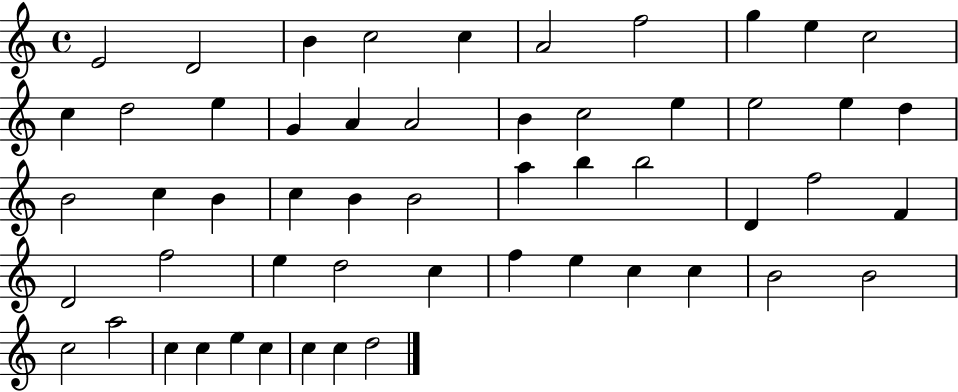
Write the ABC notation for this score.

X:1
T:
M:C
L:1/8
K:C
E4 D4 | B2 c4 c2 | A4 f4 | g2 e2 c4 |
c2 d4 e2 | G2 A2 A4 | B2 c4 e2 | e4 e2 d2 |
B4 c2 B2 | c2 B2 B4 | a2 b2 b4 | D2 f4 F2 |
D4 f4 | e2 d4 c2 | f2 e2 c2 c2 | B4 B4 |
c4 a4 | c2 c2 e2 c2 | c2 c2 d4 |]